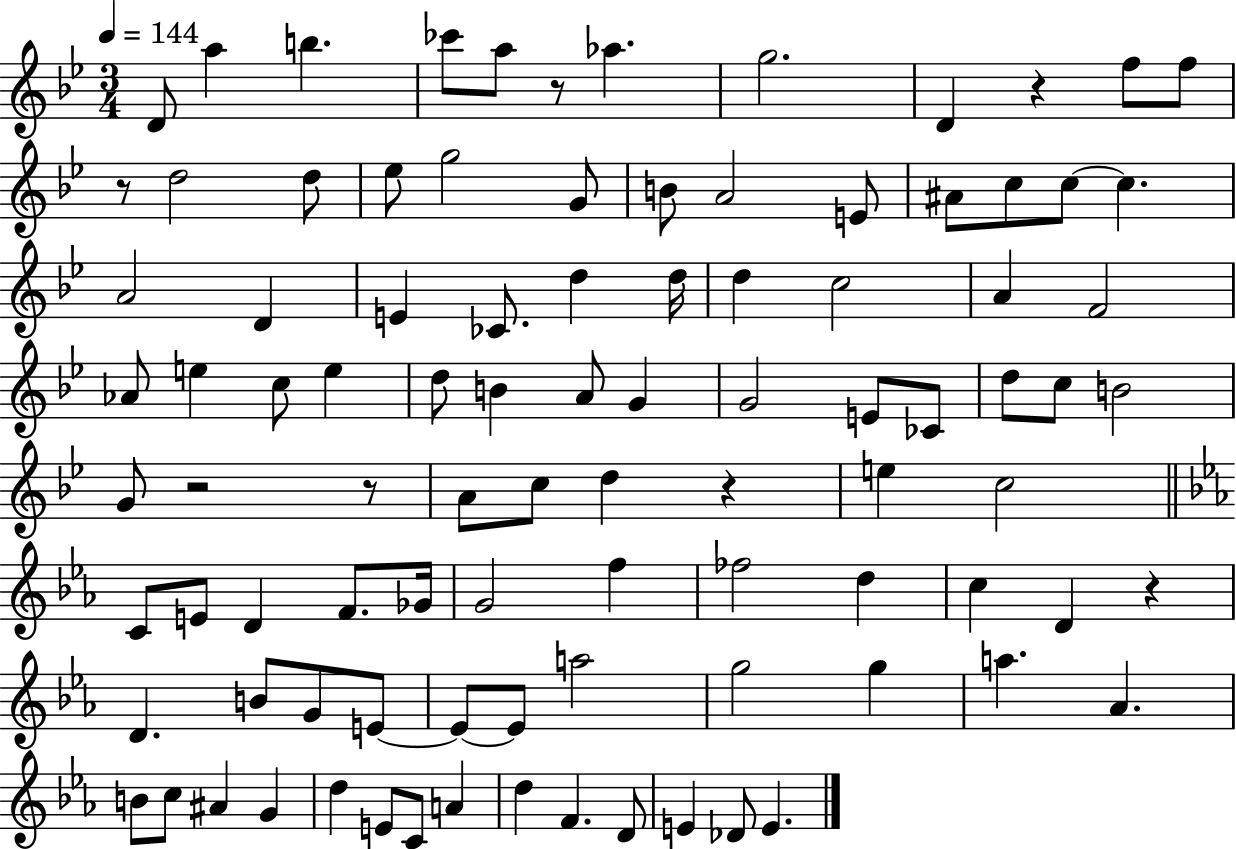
{
  \clef treble
  \numericTimeSignature
  \time 3/4
  \key bes \major
  \tempo 4 = 144
  d'8 a''4 b''4. | ces'''8 a''8 r8 aes''4. | g''2. | d'4 r4 f''8 f''8 | \break r8 d''2 d''8 | ees''8 g''2 g'8 | b'8 a'2 e'8 | ais'8 c''8 c''8~ c''4. | \break a'2 d'4 | e'4 ces'8. d''4 d''16 | d''4 c''2 | a'4 f'2 | \break aes'8 e''4 c''8 e''4 | d''8 b'4 a'8 g'4 | g'2 e'8 ces'8 | d''8 c''8 b'2 | \break g'8 r2 r8 | a'8 c''8 d''4 r4 | e''4 c''2 | \bar "||" \break \key ees \major c'8 e'8 d'4 f'8. ges'16 | g'2 f''4 | fes''2 d''4 | c''4 d'4 r4 | \break d'4. b'8 g'8 e'8~ | e'8~ e'8 a''2 | g''2 g''4 | a''4. aes'4. | \break b'8 c''8 ais'4 g'4 | d''4 e'8 c'8 a'4 | d''4 f'4. d'8 | e'4 des'8 e'4. | \break \bar "|."
}